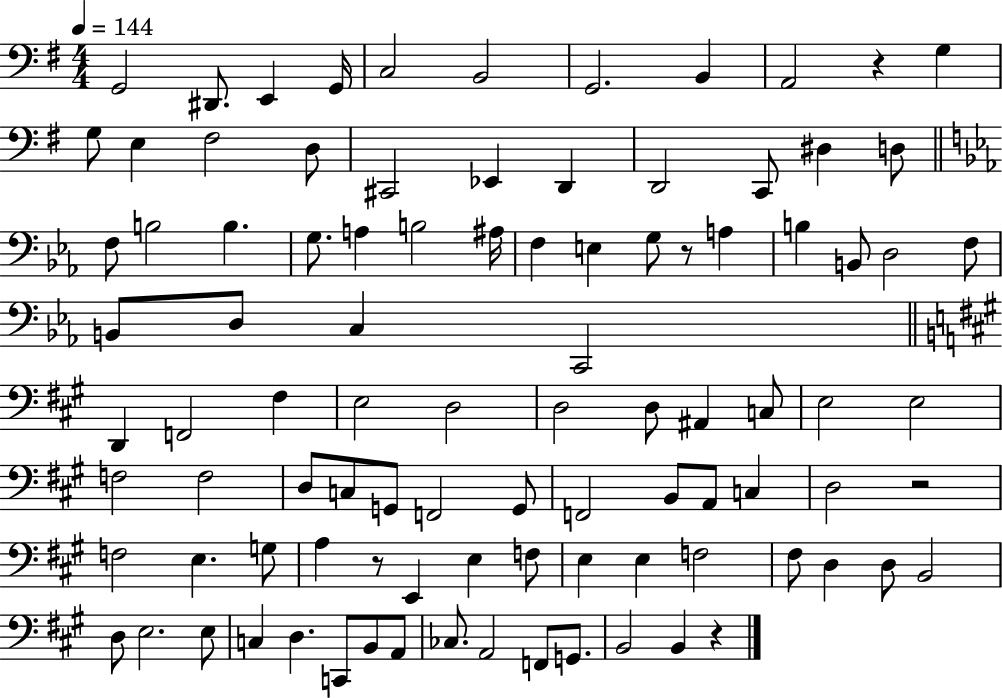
G2/h D#2/e. E2/q G2/s C3/h B2/h G2/h. B2/q A2/h R/q G3/q G3/e E3/q F#3/h D3/e C#2/h Eb2/q D2/q D2/h C2/e D#3/q D3/e F3/e B3/h B3/q. G3/e. A3/q B3/h A#3/s F3/q E3/q G3/e R/e A3/q B3/q B2/e D3/h F3/e B2/e D3/e C3/q C2/h D2/q F2/h F#3/q E3/h D3/h D3/h D3/e A#2/q C3/e E3/h E3/h F3/h F3/h D3/e C3/e G2/e F2/h G2/e F2/h B2/e A2/e C3/q D3/h R/h F3/h E3/q. G3/e A3/q R/e E2/q E3/q F3/e E3/q E3/q F3/h F#3/e D3/q D3/e B2/h D3/e E3/h. E3/e C3/q D3/q. C2/e B2/e A2/e Cb3/e. A2/h F2/e G2/e. B2/h B2/q R/q